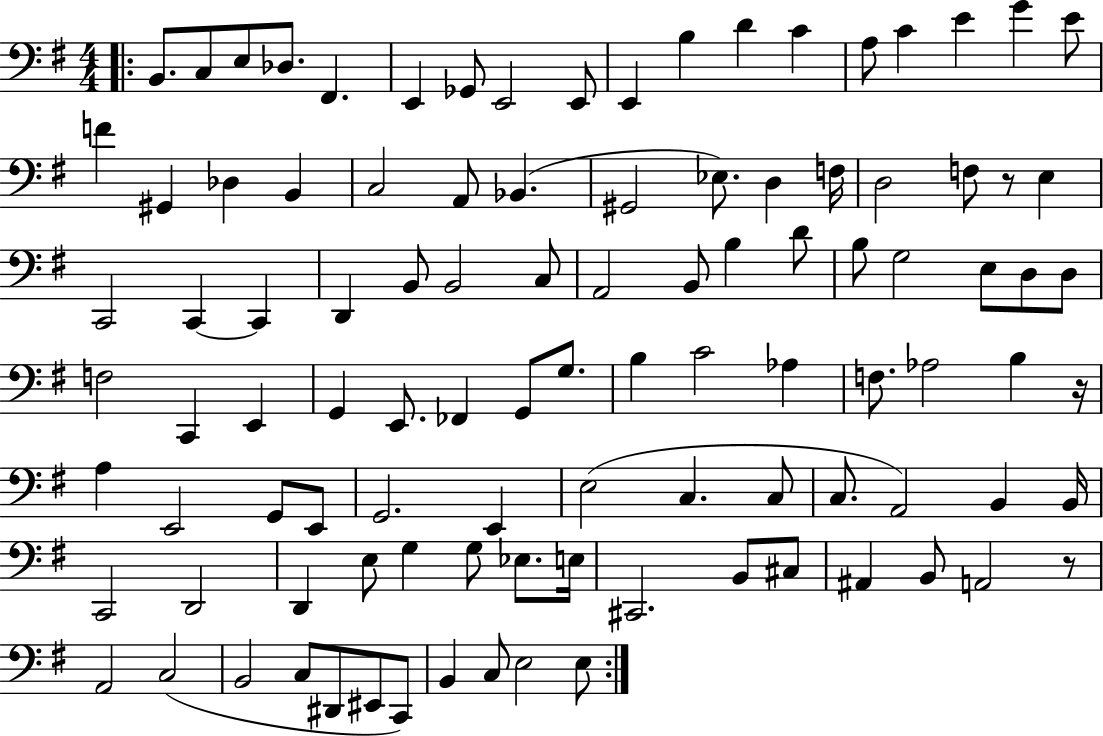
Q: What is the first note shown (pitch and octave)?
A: B2